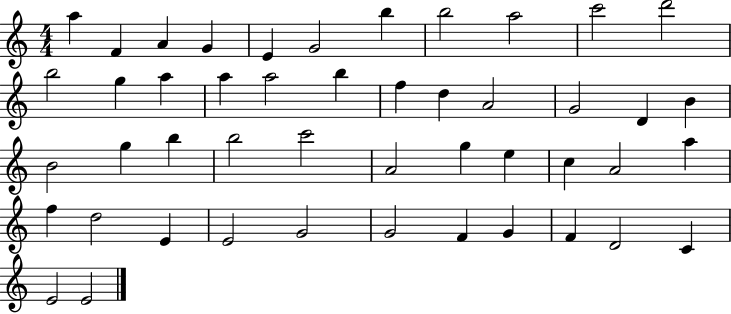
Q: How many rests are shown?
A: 0